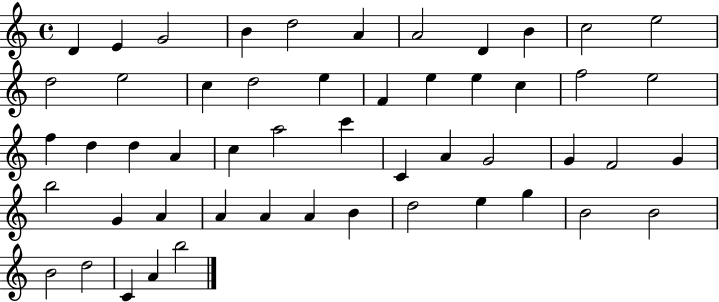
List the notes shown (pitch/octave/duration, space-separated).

D4/q E4/q G4/h B4/q D5/h A4/q A4/h D4/q B4/q C5/h E5/h D5/h E5/h C5/q D5/h E5/q F4/q E5/q E5/q C5/q F5/h E5/h F5/q D5/q D5/q A4/q C5/q A5/h C6/q C4/q A4/q G4/h G4/q F4/h G4/q B5/h G4/q A4/q A4/q A4/q A4/q B4/q D5/h E5/q G5/q B4/h B4/h B4/h D5/h C4/q A4/q B5/h